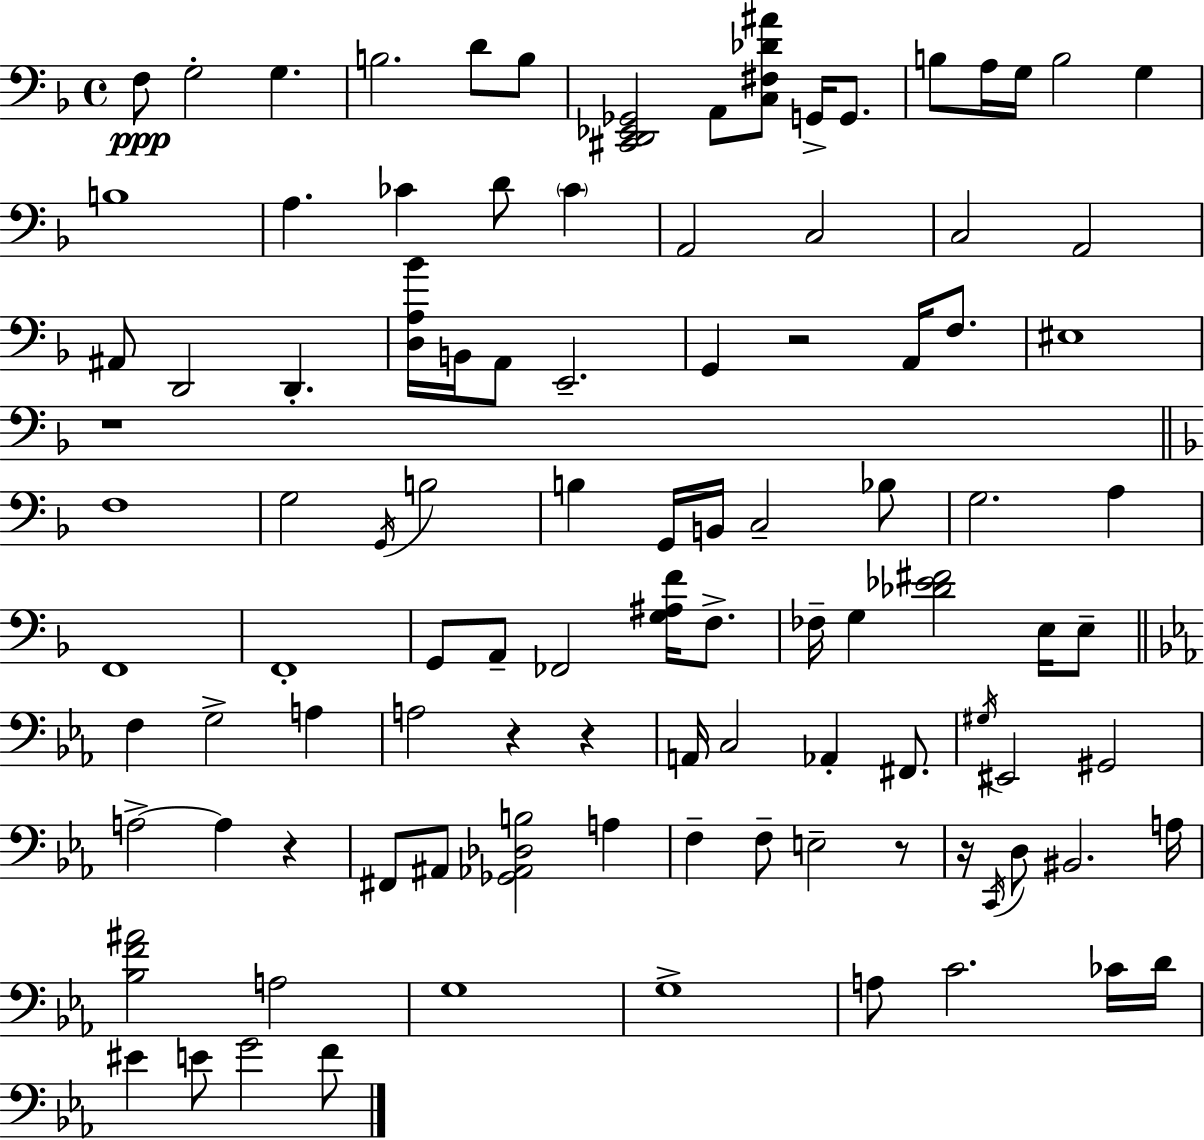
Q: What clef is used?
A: bass